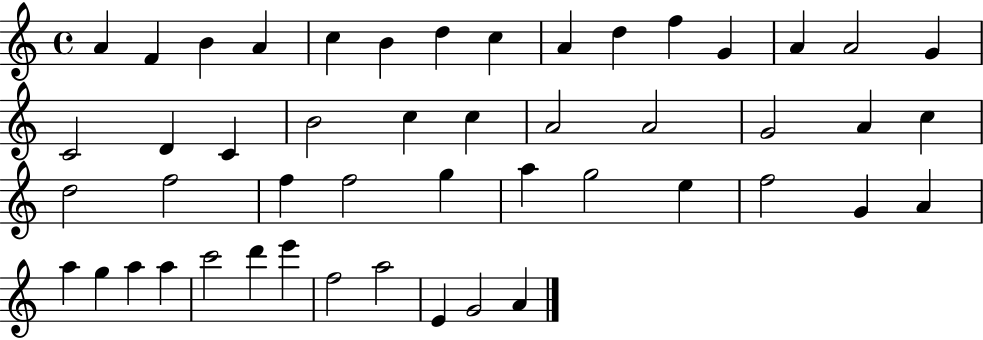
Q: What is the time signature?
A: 4/4